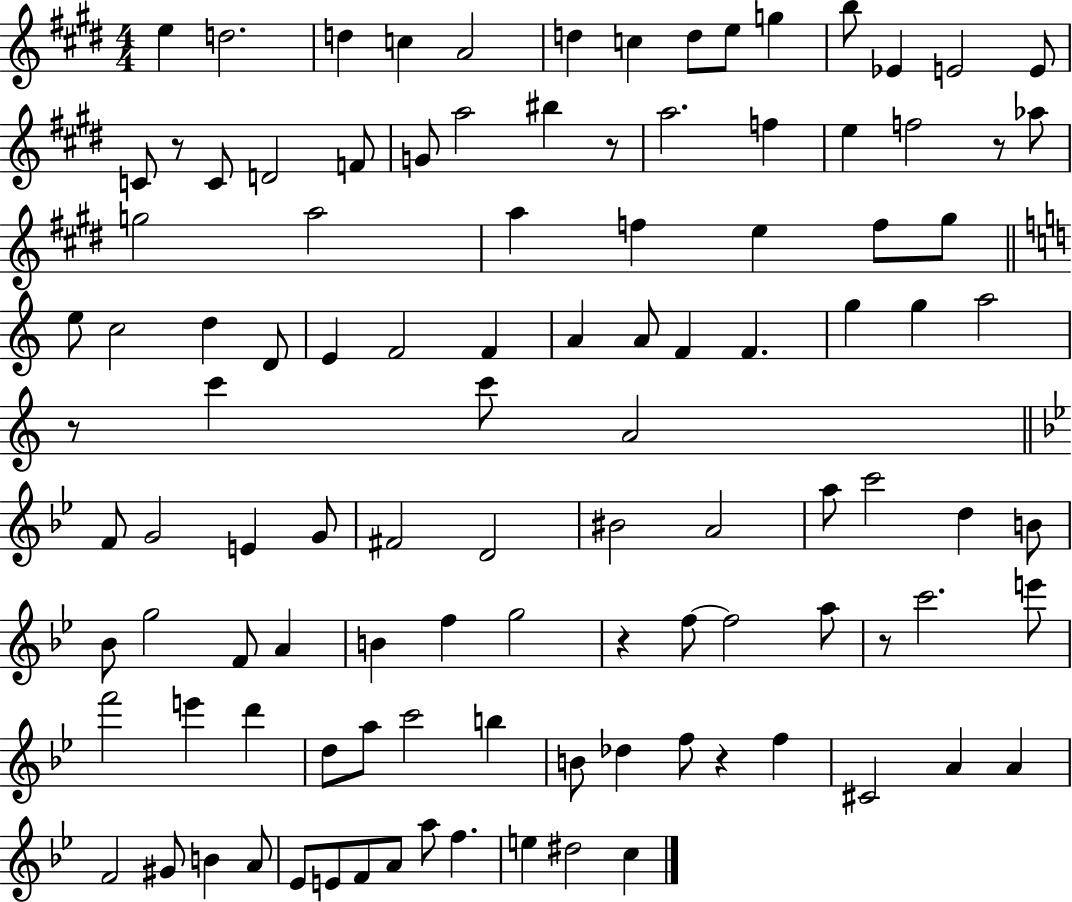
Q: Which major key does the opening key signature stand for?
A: E major